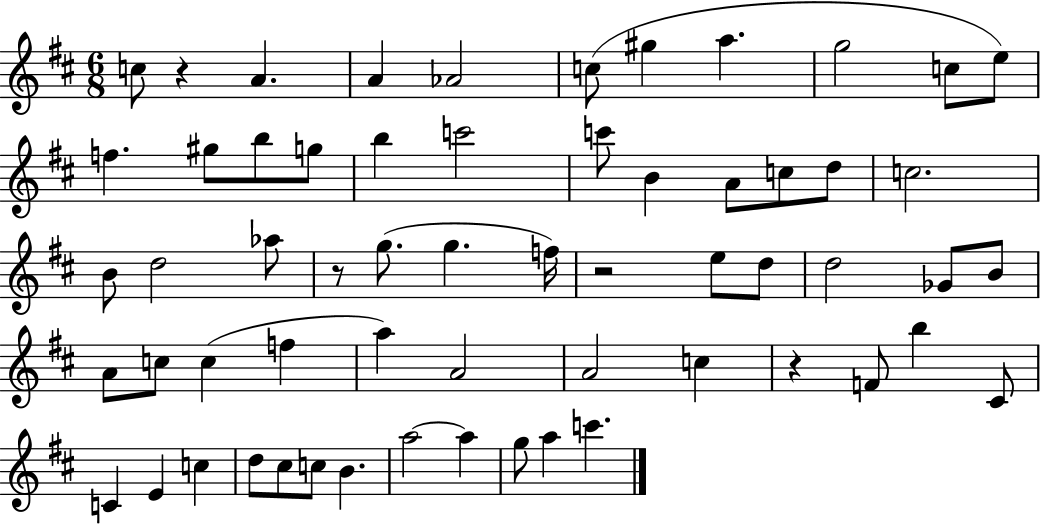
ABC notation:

X:1
T:
M:6/8
L:1/8
K:D
=c z2 A3 | A2 _A4 | (=c ^g2 a3 | g4 =c e) |
=f3 ^g b =g | b2 =c'4 | =c' B2 A =c d | =c6 |
B d4 _a | z (g3/2 g3 =f/2) | z4 e d | d4 _G B |
A =c (=c2 =f2 | a2) A4 | A4 =c2 | z2 =F b2 C |
=C2 E2 =c2 | d c =c B3 | a4- a2 | g a2 =c'3 |]